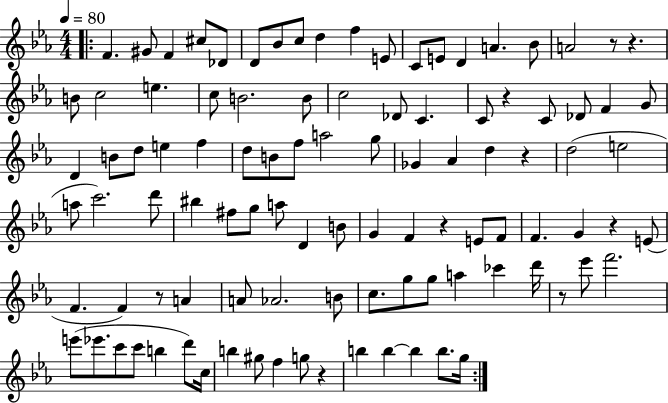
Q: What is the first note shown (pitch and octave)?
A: F4